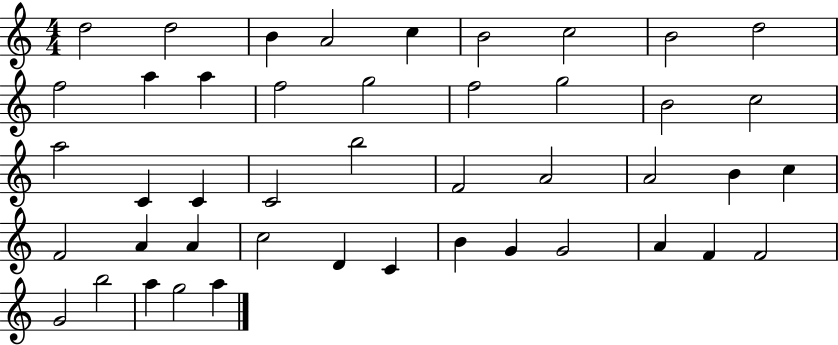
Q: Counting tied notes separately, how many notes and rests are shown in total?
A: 45